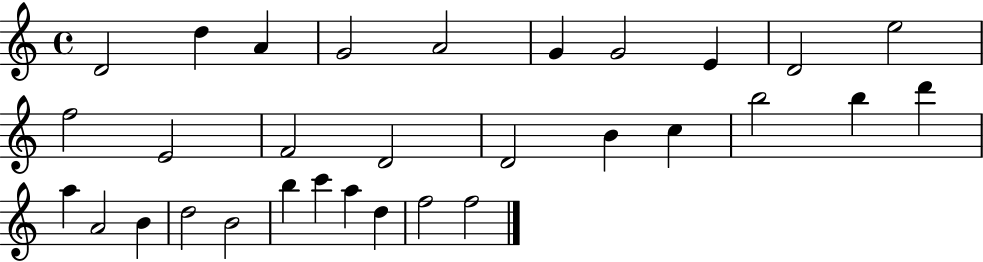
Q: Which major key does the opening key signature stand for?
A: C major